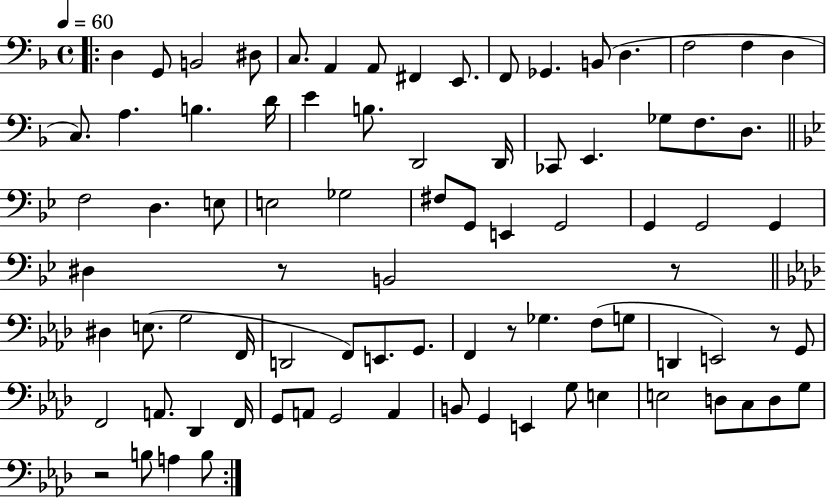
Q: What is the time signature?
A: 4/4